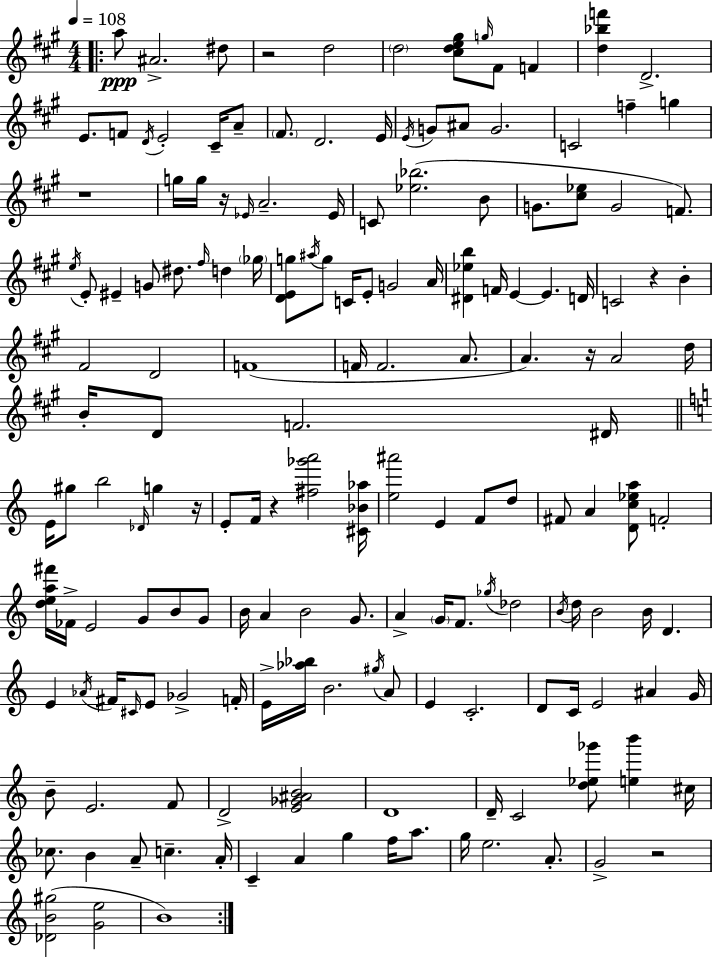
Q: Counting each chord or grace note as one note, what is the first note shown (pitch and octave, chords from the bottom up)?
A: A5